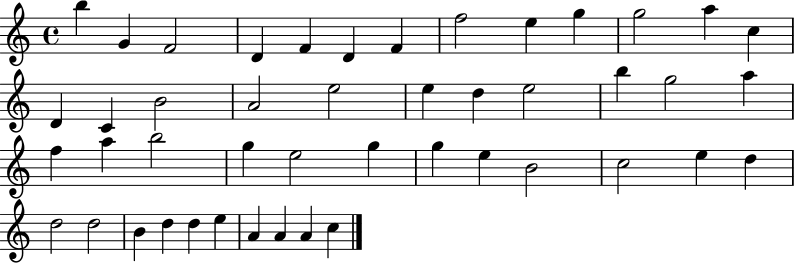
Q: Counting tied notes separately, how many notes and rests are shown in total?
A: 46